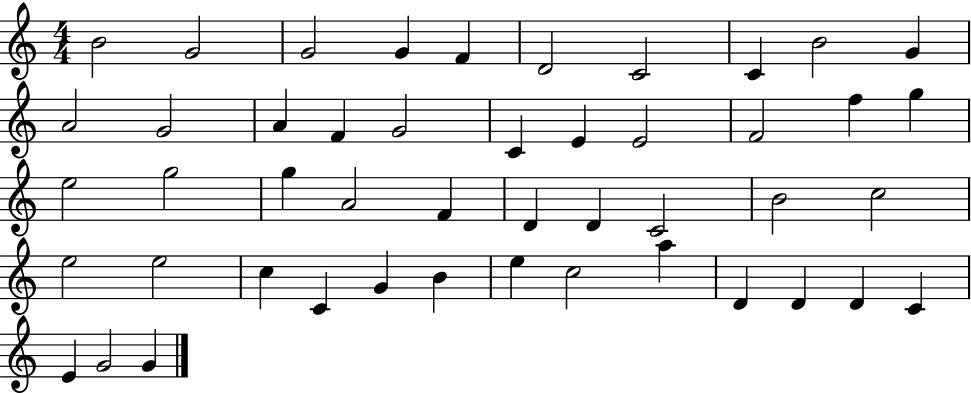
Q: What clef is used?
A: treble